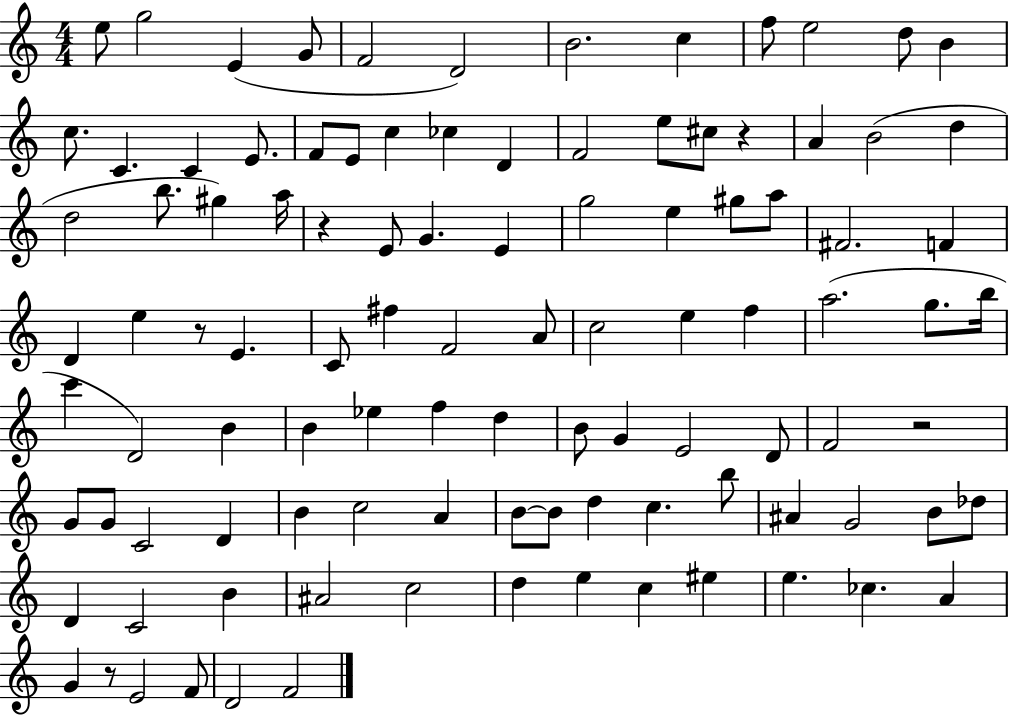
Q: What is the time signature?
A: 4/4